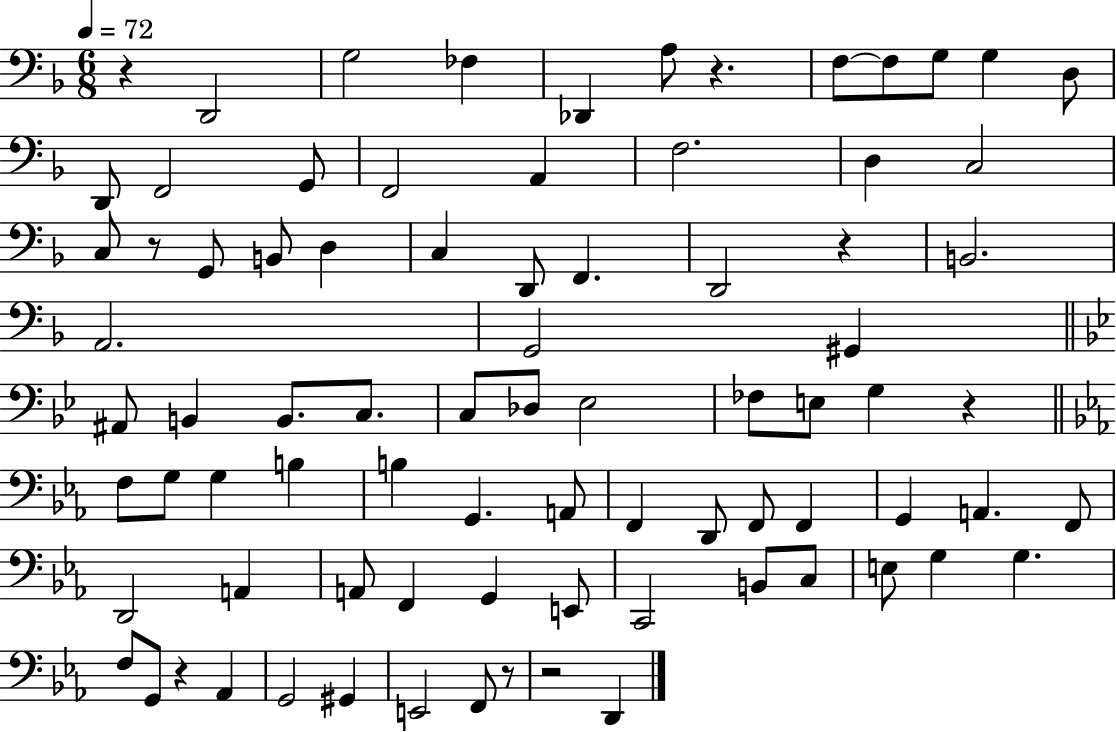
R/q D2/h G3/h Fb3/q Db2/q A3/e R/q. F3/e F3/e G3/e G3/q D3/e D2/e F2/h G2/e F2/h A2/q F3/h. D3/q C3/h C3/e R/e G2/e B2/e D3/q C3/q D2/e F2/q. D2/h R/q B2/h. A2/h. G2/h G#2/q A#2/e B2/q B2/e. C3/e. C3/e Db3/e Eb3/h Fb3/e E3/e G3/q R/q F3/e G3/e G3/q B3/q B3/q G2/q. A2/e F2/q D2/e F2/e F2/q G2/q A2/q. F2/e D2/h A2/q A2/e F2/q G2/q E2/e C2/h B2/e C3/e E3/e G3/q G3/q. F3/e G2/e R/q Ab2/q G2/h G#2/q E2/h F2/e R/e R/h D2/q